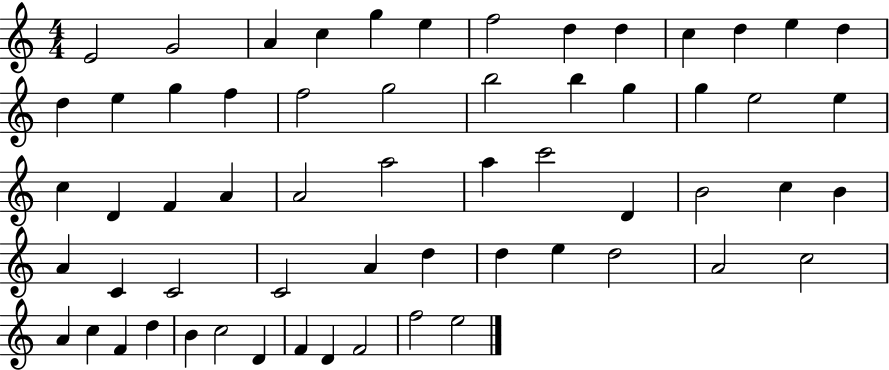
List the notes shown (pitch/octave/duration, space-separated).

E4/h G4/h A4/q C5/q G5/q E5/q F5/h D5/q D5/q C5/q D5/q E5/q D5/q D5/q E5/q G5/q F5/q F5/h G5/h B5/h B5/q G5/q G5/q E5/h E5/q C5/q D4/q F4/q A4/q A4/h A5/h A5/q C6/h D4/q B4/h C5/q B4/q A4/q C4/q C4/h C4/h A4/q D5/q D5/q E5/q D5/h A4/h C5/h A4/q C5/q F4/q D5/q B4/q C5/h D4/q F4/q D4/q F4/h F5/h E5/h